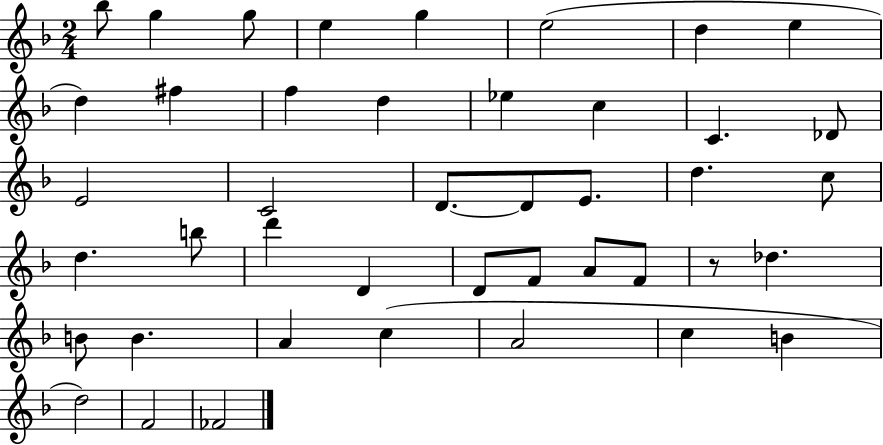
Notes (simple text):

Bb5/e G5/q G5/e E5/q G5/q E5/h D5/q E5/q D5/q F#5/q F5/q D5/q Eb5/q C5/q C4/q. Db4/e E4/h C4/h D4/e. D4/e E4/e. D5/q. C5/e D5/q. B5/e D6/q D4/q D4/e F4/e A4/e F4/e R/e Db5/q. B4/e B4/q. A4/q C5/q A4/h C5/q B4/q D5/h F4/h Fb4/h